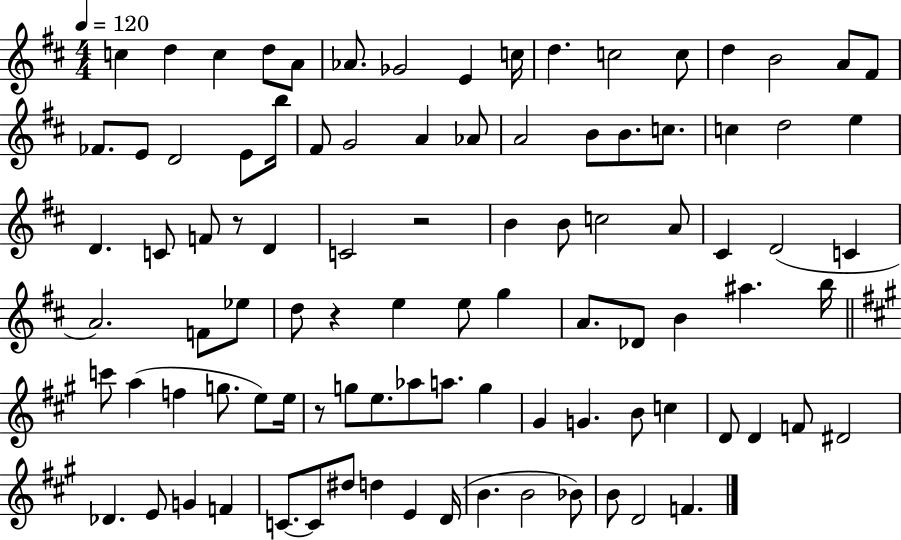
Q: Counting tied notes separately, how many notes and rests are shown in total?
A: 95